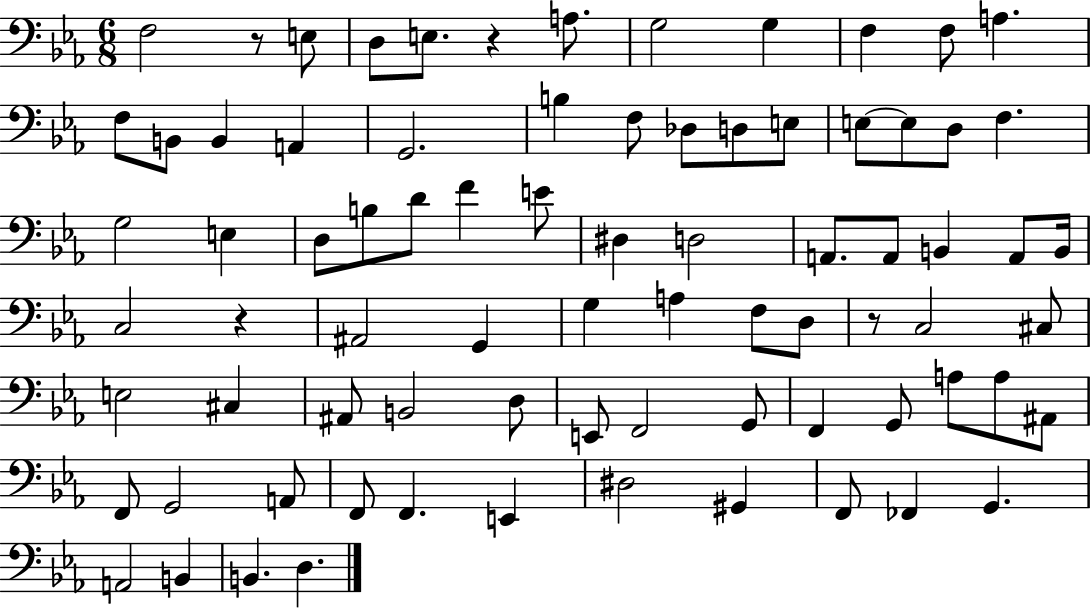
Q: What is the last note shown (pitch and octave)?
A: D3